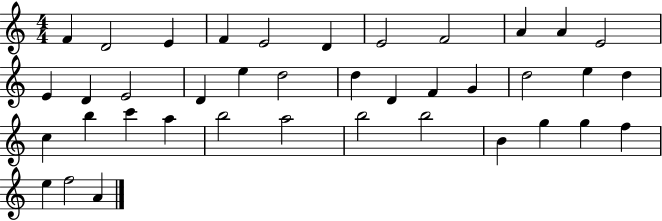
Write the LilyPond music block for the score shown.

{
  \clef treble
  \numericTimeSignature
  \time 4/4
  \key c \major
  f'4 d'2 e'4 | f'4 e'2 d'4 | e'2 f'2 | a'4 a'4 e'2 | \break e'4 d'4 e'2 | d'4 e''4 d''2 | d''4 d'4 f'4 g'4 | d''2 e''4 d''4 | \break c''4 b''4 c'''4 a''4 | b''2 a''2 | b''2 b''2 | b'4 g''4 g''4 f''4 | \break e''4 f''2 a'4 | \bar "|."
}